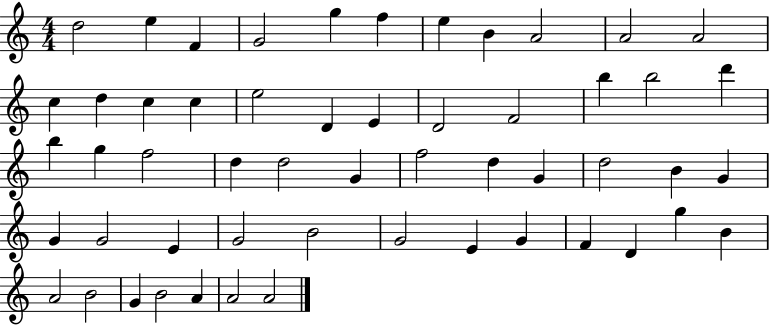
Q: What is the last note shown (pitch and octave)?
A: A4